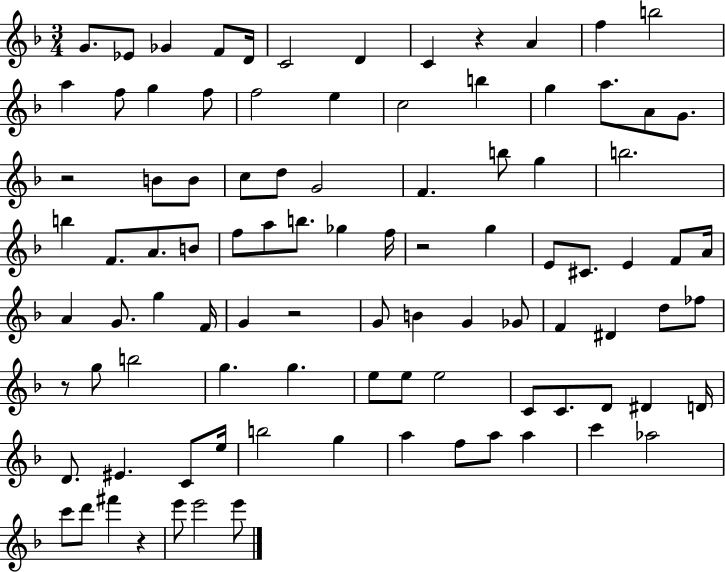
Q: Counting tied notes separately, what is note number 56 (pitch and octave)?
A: Gb4